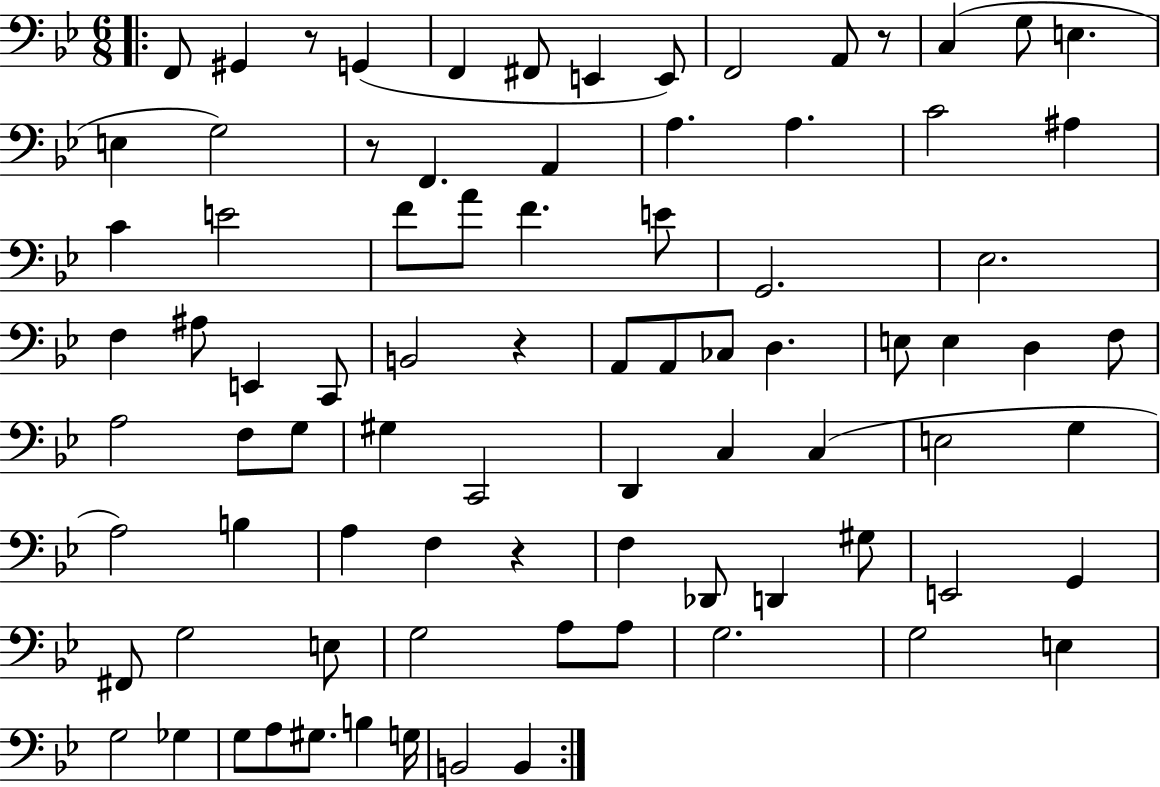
F2/e G#2/q R/e G2/q F2/q F#2/e E2/q E2/e F2/h A2/e R/e C3/q G3/e E3/q. E3/q G3/h R/e F2/q. A2/q A3/q. A3/q. C4/h A#3/q C4/q E4/h F4/e A4/e F4/q. E4/e G2/h. Eb3/h. F3/q A#3/e E2/q C2/e B2/h R/q A2/e A2/e Cb3/e D3/q. E3/e E3/q D3/q F3/e A3/h F3/e G3/e G#3/q C2/h D2/q C3/q C3/q E3/h G3/q A3/h B3/q A3/q F3/q R/q F3/q Db2/e D2/q G#3/e E2/h G2/q F#2/e G3/h E3/e G3/h A3/e A3/e G3/h. G3/h E3/q G3/h Gb3/q G3/e A3/e G#3/e. B3/q G3/s B2/h B2/q